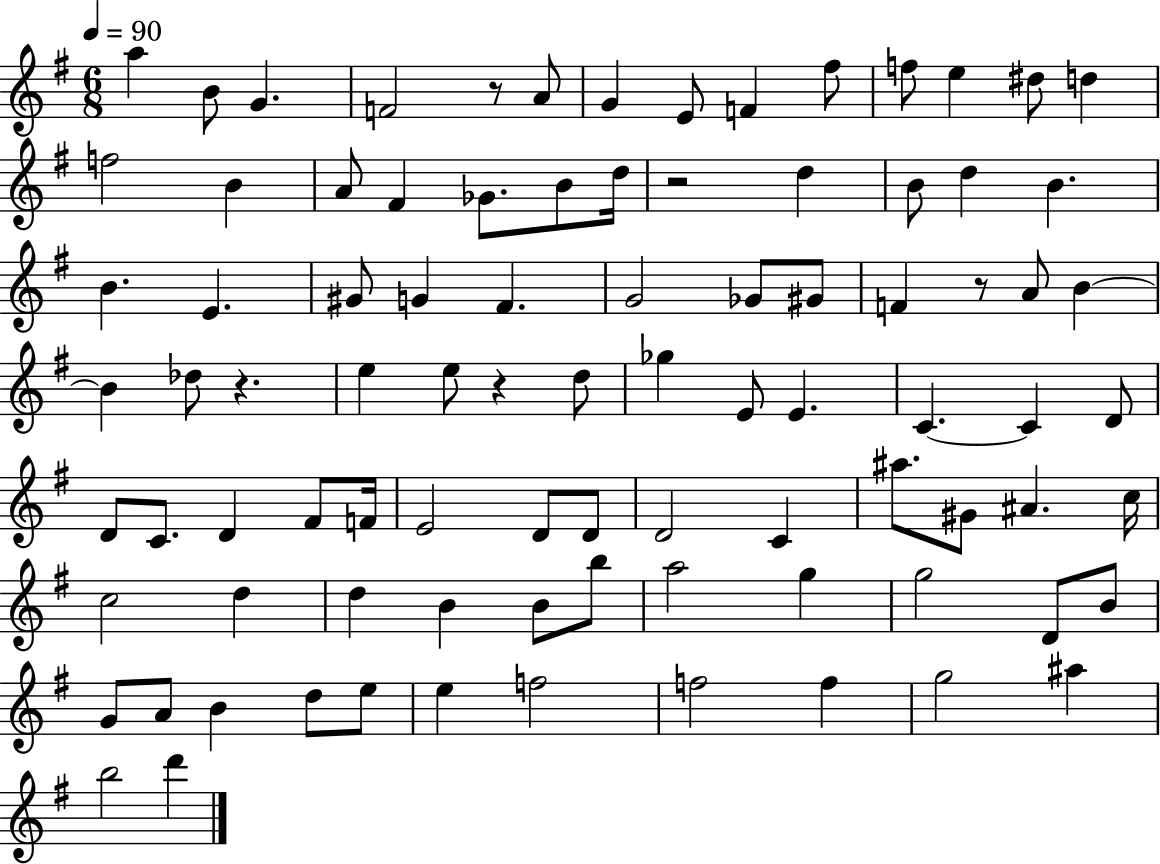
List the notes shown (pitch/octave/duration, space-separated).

A5/q B4/e G4/q. F4/h R/e A4/e G4/q E4/e F4/q F#5/e F5/e E5/q D#5/e D5/q F5/h B4/q A4/e F#4/q Gb4/e. B4/e D5/s R/h D5/q B4/e D5/q B4/q. B4/q. E4/q. G#4/e G4/q F#4/q. G4/h Gb4/e G#4/e F4/q R/e A4/e B4/q B4/q Db5/e R/q. E5/q E5/e R/q D5/e Gb5/q E4/e E4/q. C4/q. C4/q D4/e D4/e C4/e. D4/q F#4/e F4/s E4/h D4/e D4/e D4/h C4/q A#5/e. G#4/e A#4/q. C5/s C5/h D5/q D5/q B4/q B4/e B5/e A5/h G5/q G5/h D4/e B4/e G4/e A4/e B4/q D5/e E5/e E5/q F5/h F5/h F5/q G5/h A#5/q B5/h D6/q